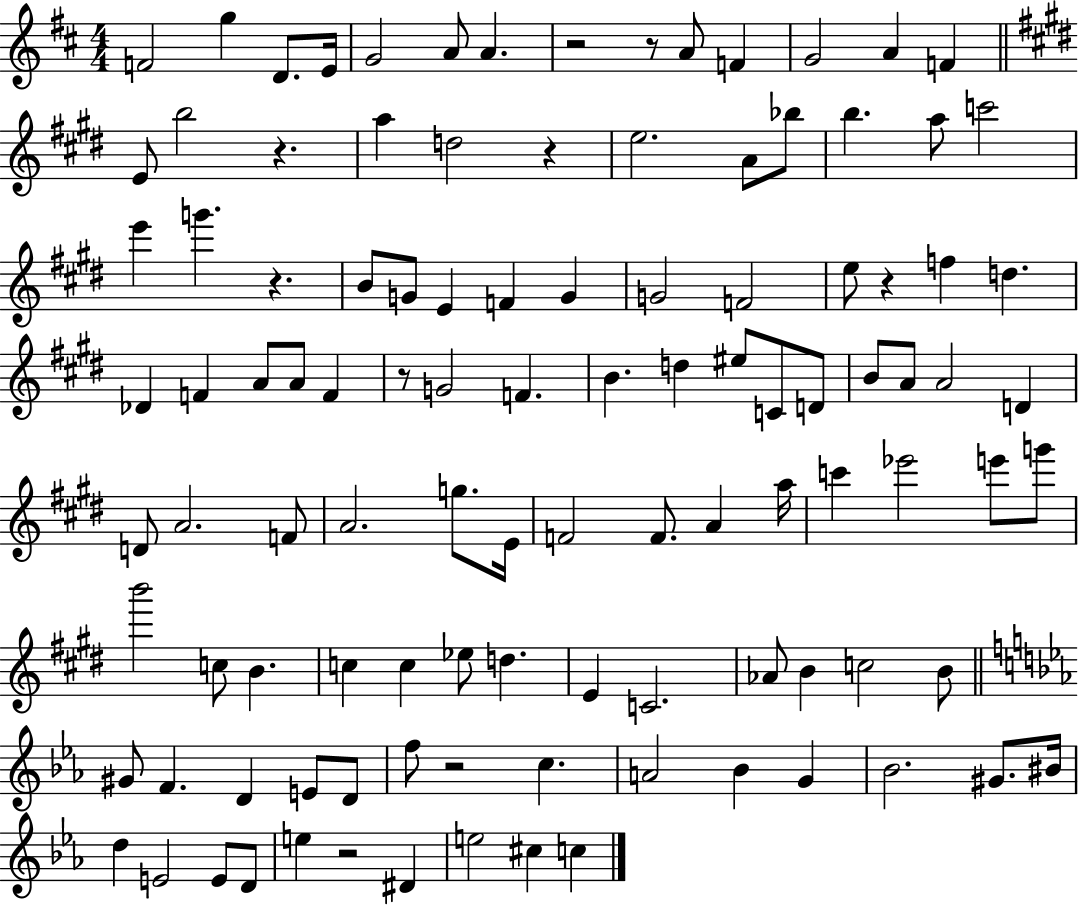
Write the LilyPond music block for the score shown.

{
  \clef treble
  \numericTimeSignature
  \time 4/4
  \key d \major
  f'2 g''4 d'8. e'16 | g'2 a'8 a'4. | r2 r8 a'8 f'4 | g'2 a'4 f'4 | \break \bar "||" \break \key e \major e'8 b''2 r4. | a''4 d''2 r4 | e''2. a'8 bes''8 | b''4. a''8 c'''2 | \break e'''4 g'''4. r4. | b'8 g'8 e'4 f'4 g'4 | g'2 f'2 | e''8 r4 f''4 d''4. | \break des'4 f'4 a'8 a'8 f'4 | r8 g'2 f'4. | b'4. d''4 eis''8 c'8 d'8 | b'8 a'8 a'2 d'4 | \break d'8 a'2. f'8 | a'2. g''8. e'16 | f'2 f'8. a'4 a''16 | c'''4 ees'''2 e'''8 g'''8 | \break b'''2 c''8 b'4. | c''4 c''4 ees''8 d''4. | e'4 c'2. | aes'8 b'4 c''2 b'8 | \break \bar "||" \break \key ees \major gis'8 f'4. d'4 e'8 d'8 | f''8 r2 c''4. | a'2 bes'4 g'4 | bes'2. gis'8. bis'16 | \break d''4 e'2 e'8 d'8 | e''4 r2 dis'4 | e''2 cis''4 c''4 | \bar "|."
}